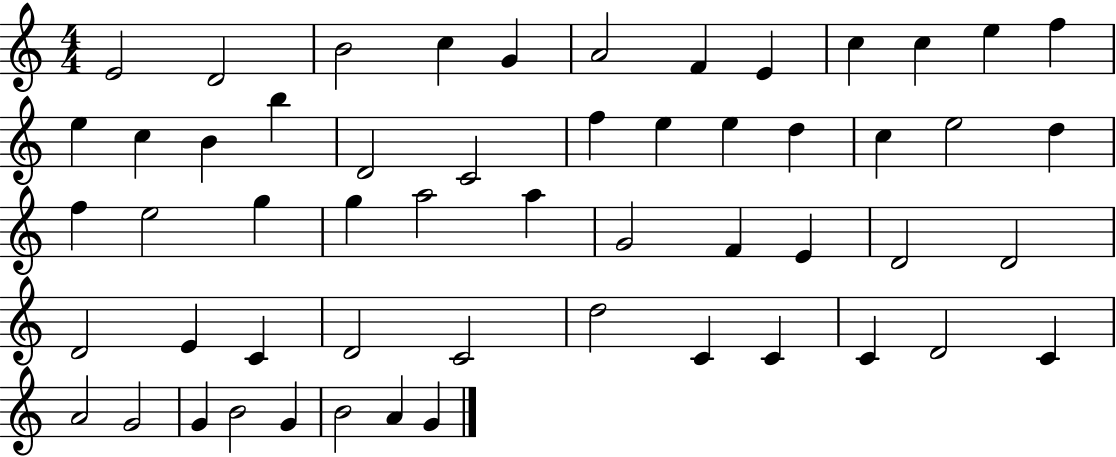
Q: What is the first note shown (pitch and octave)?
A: E4